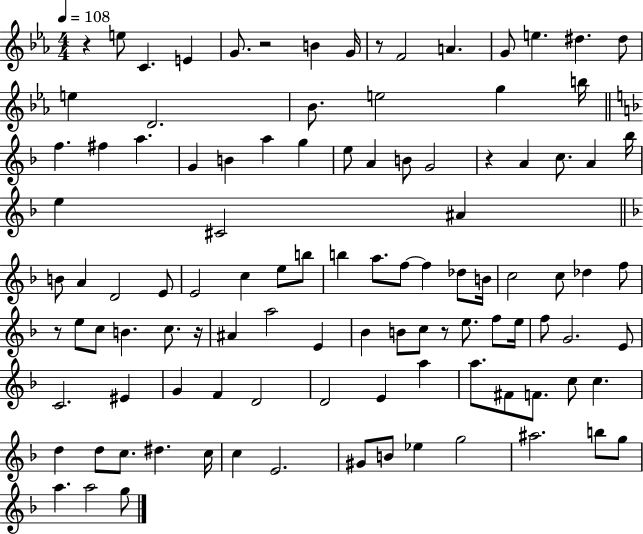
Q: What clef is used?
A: treble